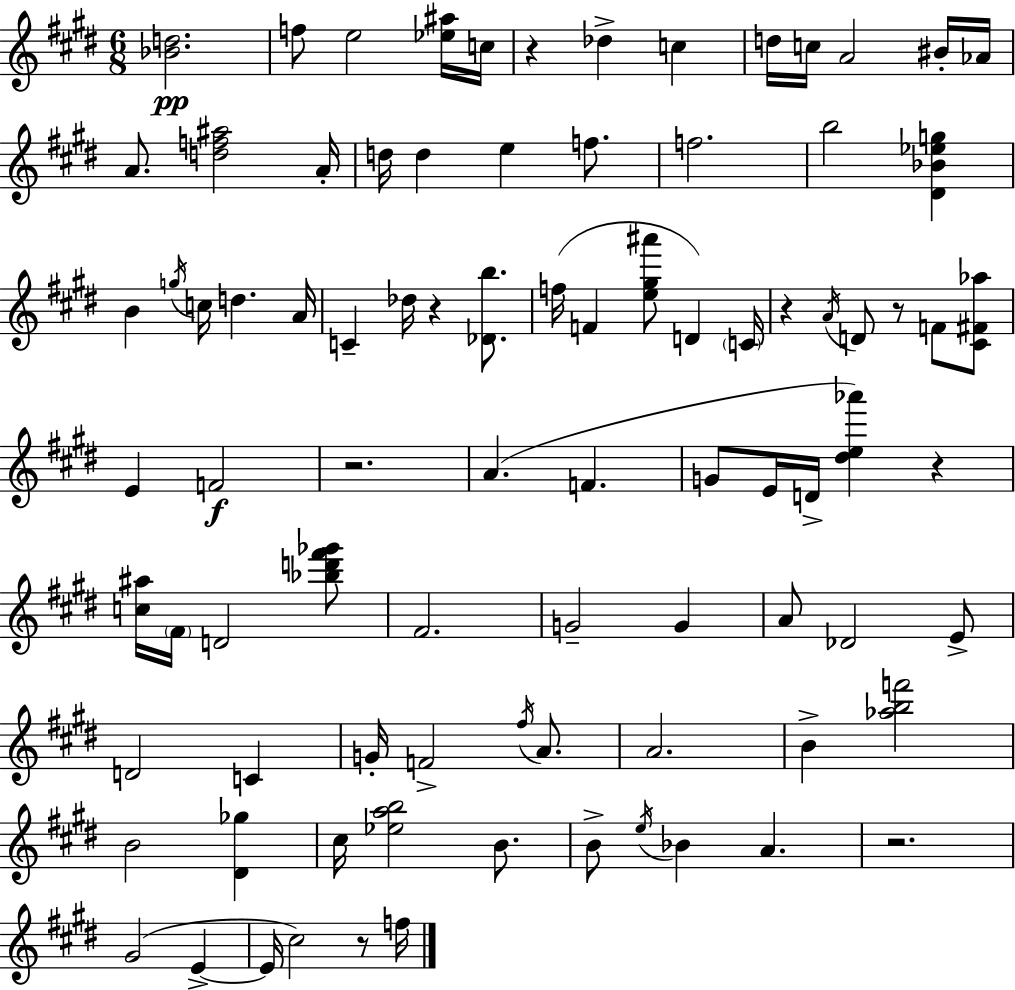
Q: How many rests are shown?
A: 8